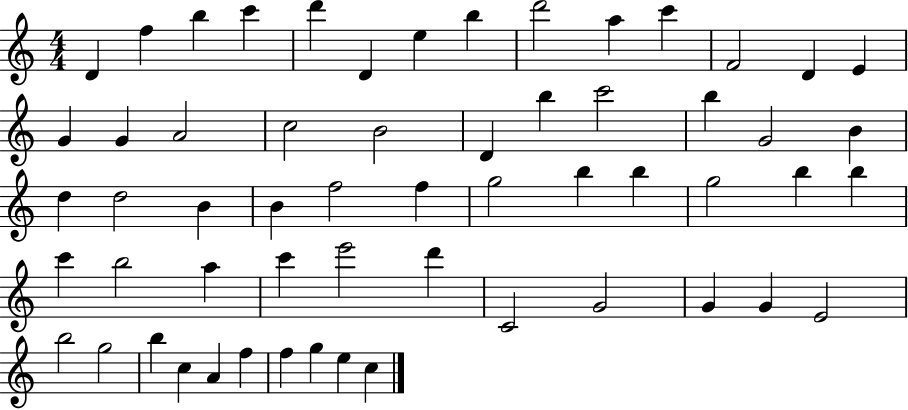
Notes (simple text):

D4/q F5/q B5/q C6/q D6/q D4/q E5/q B5/q D6/h A5/q C6/q F4/h D4/q E4/q G4/q G4/q A4/h C5/h B4/h D4/q B5/q C6/h B5/q G4/h B4/q D5/q D5/h B4/q B4/q F5/h F5/q G5/h B5/q B5/q G5/h B5/q B5/q C6/q B5/h A5/q C6/q E6/h D6/q C4/h G4/h G4/q G4/q E4/h B5/h G5/h B5/q C5/q A4/q F5/q F5/q G5/q E5/q C5/q